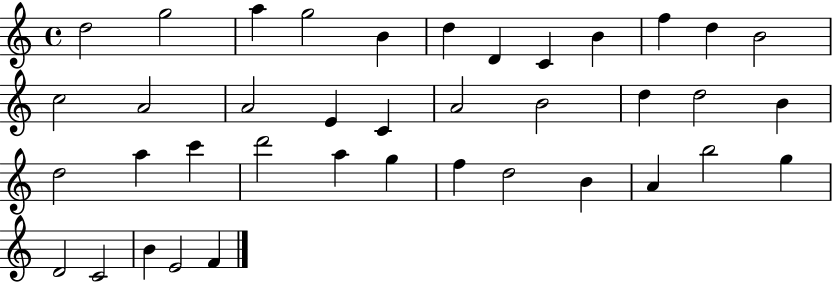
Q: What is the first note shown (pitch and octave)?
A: D5